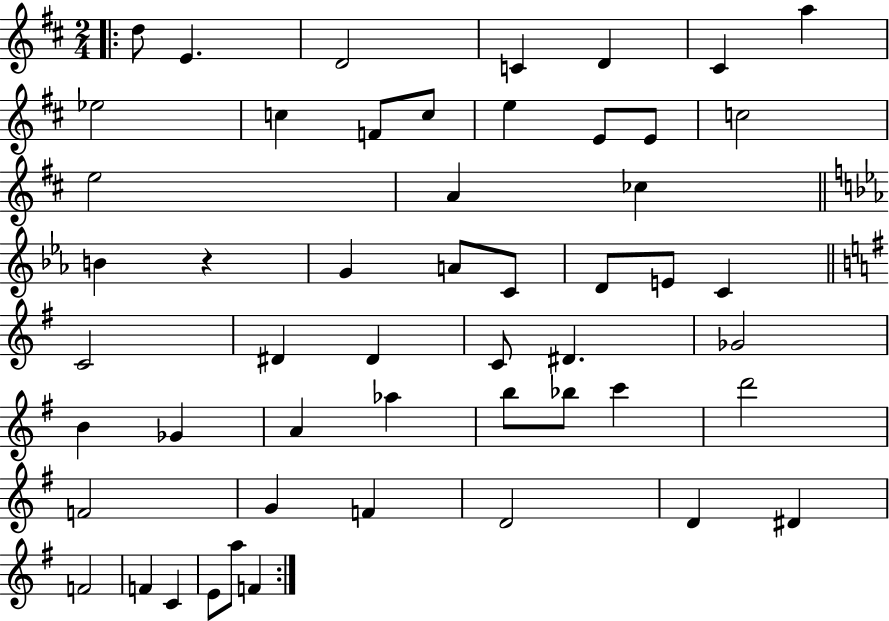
{
  \clef treble
  \numericTimeSignature
  \time 2/4
  \key d \major
  \repeat volta 2 { \bar ".|:" d''8 e'4. | d'2 | c'4 d'4 | cis'4 a''4 | \break ees''2 | c''4 f'8 c''8 | e''4 e'8 e'8 | c''2 | \break e''2 | a'4 ces''4 | \bar "||" \break \key ees \major b'4 r4 | g'4 a'8 c'8 | d'8 e'8 c'4 | \bar "||" \break \key g \major c'2 | dis'4 dis'4 | c'8 dis'4. | ges'2 | \break b'4 ges'4 | a'4 aes''4 | b''8 bes''8 c'''4 | d'''2 | \break f'2 | g'4 f'4 | d'2 | d'4 dis'4 | \break f'2 | f'4 c'4 | e'8 a''8 f'4 | }
}